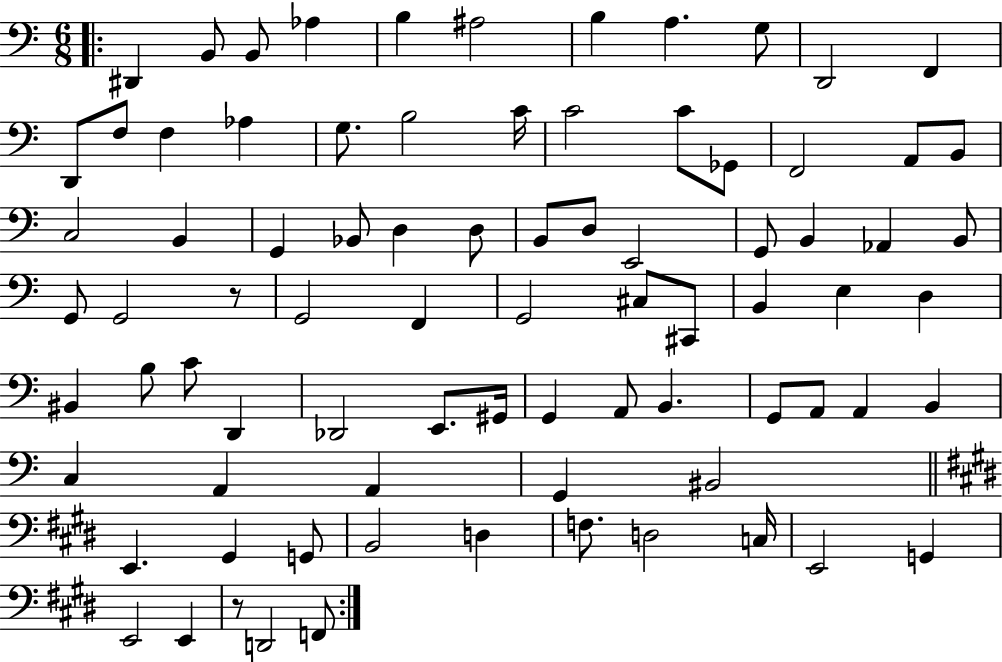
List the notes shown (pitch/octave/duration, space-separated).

D#2/q B2/e B2/e Ab3/q B3/q A#3/h B3/q A3/q. G3/e D2/h F2/q D2/e F3/e F3/q Ab3/q G3/e. B3/h C4/s C4/h C4/e Gb2/e F2/h A2/e B2/e C3/h B2/q G2/q Bb2/e D3/q D3/e B2/e D3/e E2/h G2/e B2/q Ab2/q B2/e G2/e G2/h R/e G2/h F2/q G2/h C#3/e C#2/e B2/q E3/q D3/q B#2/q B3/e C4/e D2/q Db2/h E2/e. G#2/s G2/q A2/e B2/q. G2/e A2/e A2/q B2/q C3/q A2/q A2/q G2/q B#2/h E2/q. G#2/q G2/e B2/h D3/q F3/e. D3/h C3/s E2/h G2/q E2/h E2/q R/e D2/h F2/e